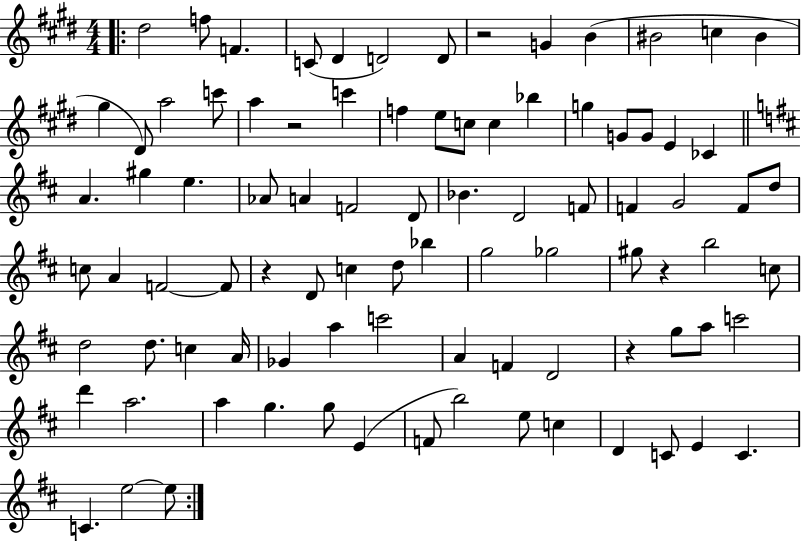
X:1
T:
M:4/4
L:1/8
K:E
|: d4 =f =F3 | (=C D2 =D4) =D | z4 =G2 (B2 | ^B4 =c2 ^B2 |
g2 D) a4 =c' | a2 z4 =c'2 | =f2 e =c =c2 _b2 | =g2 =G =G E2 _C2 ||
K:Bm
A3 ^g2 e3 | _A =A2 =F4 D | _B3 D4 =F | =F2 G4 =F d |
=c A2 =F4- =F | z2 D =c2 d _b2 | g4 _g4 | ^g z2 b4 =c |
d4 d3/2 =c2 A/2 | _G2 a2 =c'4 | A2 =F2 D4 | z2 g a =c'4 |
d'2 a6 | a2 g3 g (E2 | =F b4) e =c2 | D2 =C E2 =C3 |
=C3 e4- e :|